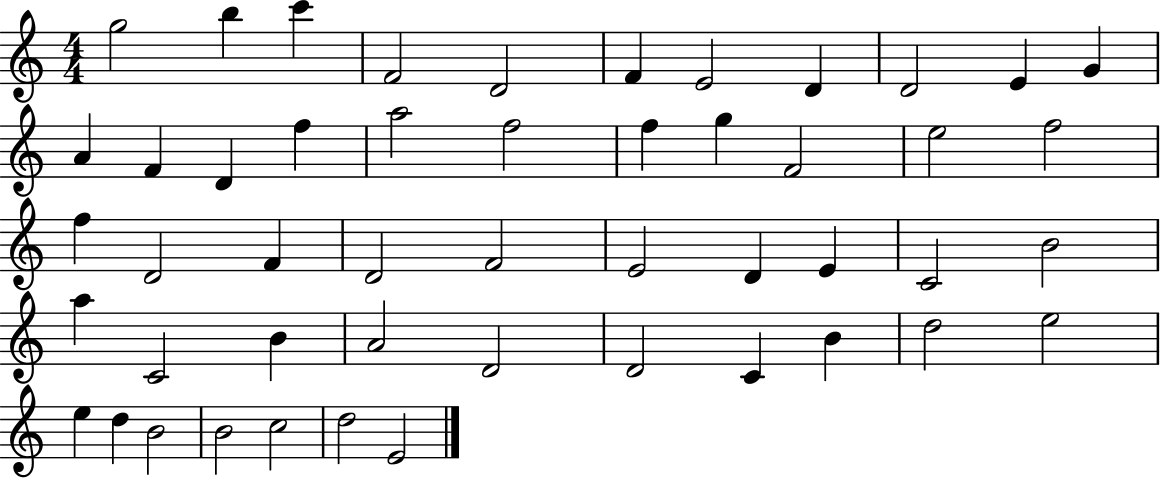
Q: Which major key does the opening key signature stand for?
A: C major